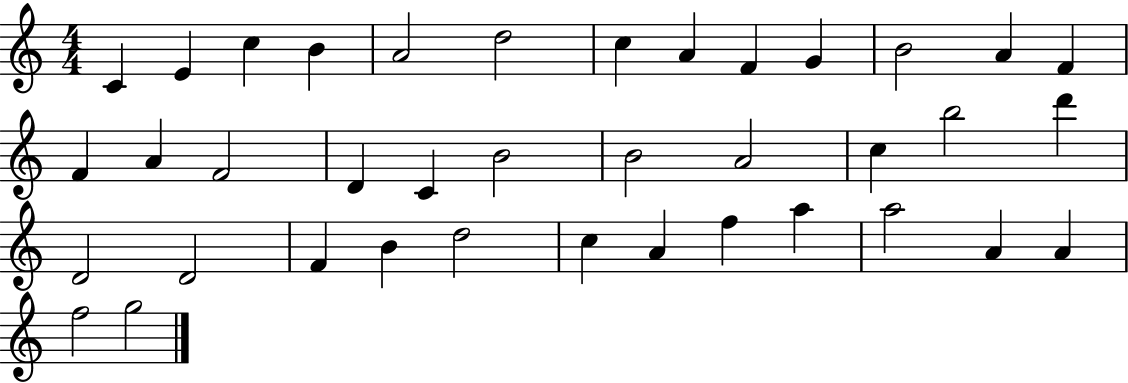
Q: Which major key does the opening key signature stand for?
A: C major